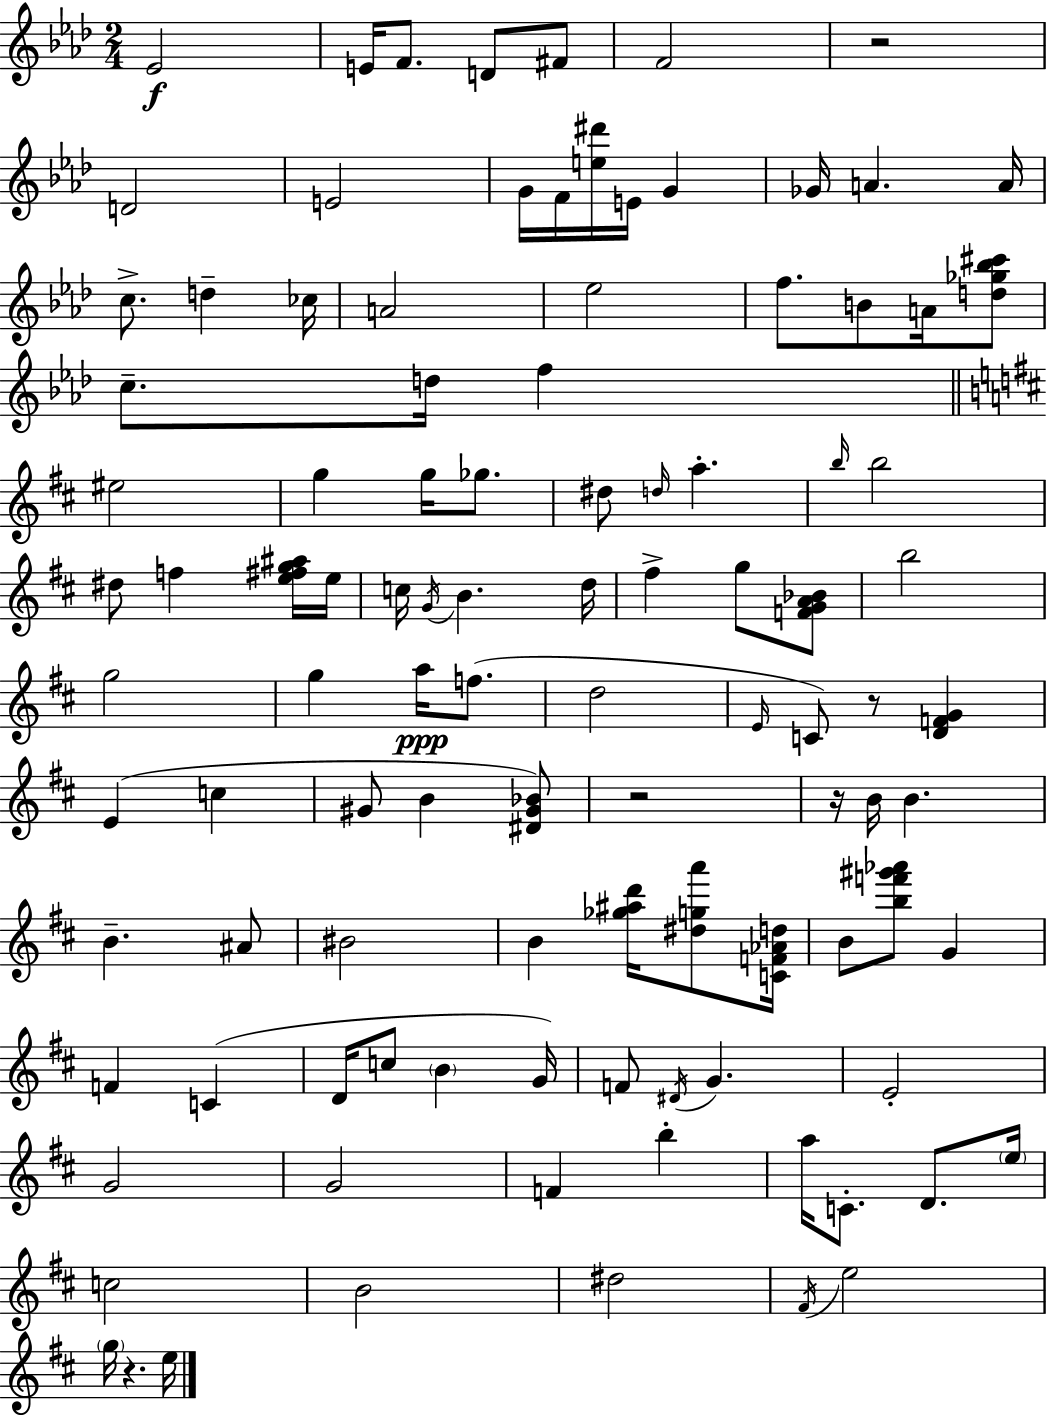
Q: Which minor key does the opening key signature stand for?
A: F minor